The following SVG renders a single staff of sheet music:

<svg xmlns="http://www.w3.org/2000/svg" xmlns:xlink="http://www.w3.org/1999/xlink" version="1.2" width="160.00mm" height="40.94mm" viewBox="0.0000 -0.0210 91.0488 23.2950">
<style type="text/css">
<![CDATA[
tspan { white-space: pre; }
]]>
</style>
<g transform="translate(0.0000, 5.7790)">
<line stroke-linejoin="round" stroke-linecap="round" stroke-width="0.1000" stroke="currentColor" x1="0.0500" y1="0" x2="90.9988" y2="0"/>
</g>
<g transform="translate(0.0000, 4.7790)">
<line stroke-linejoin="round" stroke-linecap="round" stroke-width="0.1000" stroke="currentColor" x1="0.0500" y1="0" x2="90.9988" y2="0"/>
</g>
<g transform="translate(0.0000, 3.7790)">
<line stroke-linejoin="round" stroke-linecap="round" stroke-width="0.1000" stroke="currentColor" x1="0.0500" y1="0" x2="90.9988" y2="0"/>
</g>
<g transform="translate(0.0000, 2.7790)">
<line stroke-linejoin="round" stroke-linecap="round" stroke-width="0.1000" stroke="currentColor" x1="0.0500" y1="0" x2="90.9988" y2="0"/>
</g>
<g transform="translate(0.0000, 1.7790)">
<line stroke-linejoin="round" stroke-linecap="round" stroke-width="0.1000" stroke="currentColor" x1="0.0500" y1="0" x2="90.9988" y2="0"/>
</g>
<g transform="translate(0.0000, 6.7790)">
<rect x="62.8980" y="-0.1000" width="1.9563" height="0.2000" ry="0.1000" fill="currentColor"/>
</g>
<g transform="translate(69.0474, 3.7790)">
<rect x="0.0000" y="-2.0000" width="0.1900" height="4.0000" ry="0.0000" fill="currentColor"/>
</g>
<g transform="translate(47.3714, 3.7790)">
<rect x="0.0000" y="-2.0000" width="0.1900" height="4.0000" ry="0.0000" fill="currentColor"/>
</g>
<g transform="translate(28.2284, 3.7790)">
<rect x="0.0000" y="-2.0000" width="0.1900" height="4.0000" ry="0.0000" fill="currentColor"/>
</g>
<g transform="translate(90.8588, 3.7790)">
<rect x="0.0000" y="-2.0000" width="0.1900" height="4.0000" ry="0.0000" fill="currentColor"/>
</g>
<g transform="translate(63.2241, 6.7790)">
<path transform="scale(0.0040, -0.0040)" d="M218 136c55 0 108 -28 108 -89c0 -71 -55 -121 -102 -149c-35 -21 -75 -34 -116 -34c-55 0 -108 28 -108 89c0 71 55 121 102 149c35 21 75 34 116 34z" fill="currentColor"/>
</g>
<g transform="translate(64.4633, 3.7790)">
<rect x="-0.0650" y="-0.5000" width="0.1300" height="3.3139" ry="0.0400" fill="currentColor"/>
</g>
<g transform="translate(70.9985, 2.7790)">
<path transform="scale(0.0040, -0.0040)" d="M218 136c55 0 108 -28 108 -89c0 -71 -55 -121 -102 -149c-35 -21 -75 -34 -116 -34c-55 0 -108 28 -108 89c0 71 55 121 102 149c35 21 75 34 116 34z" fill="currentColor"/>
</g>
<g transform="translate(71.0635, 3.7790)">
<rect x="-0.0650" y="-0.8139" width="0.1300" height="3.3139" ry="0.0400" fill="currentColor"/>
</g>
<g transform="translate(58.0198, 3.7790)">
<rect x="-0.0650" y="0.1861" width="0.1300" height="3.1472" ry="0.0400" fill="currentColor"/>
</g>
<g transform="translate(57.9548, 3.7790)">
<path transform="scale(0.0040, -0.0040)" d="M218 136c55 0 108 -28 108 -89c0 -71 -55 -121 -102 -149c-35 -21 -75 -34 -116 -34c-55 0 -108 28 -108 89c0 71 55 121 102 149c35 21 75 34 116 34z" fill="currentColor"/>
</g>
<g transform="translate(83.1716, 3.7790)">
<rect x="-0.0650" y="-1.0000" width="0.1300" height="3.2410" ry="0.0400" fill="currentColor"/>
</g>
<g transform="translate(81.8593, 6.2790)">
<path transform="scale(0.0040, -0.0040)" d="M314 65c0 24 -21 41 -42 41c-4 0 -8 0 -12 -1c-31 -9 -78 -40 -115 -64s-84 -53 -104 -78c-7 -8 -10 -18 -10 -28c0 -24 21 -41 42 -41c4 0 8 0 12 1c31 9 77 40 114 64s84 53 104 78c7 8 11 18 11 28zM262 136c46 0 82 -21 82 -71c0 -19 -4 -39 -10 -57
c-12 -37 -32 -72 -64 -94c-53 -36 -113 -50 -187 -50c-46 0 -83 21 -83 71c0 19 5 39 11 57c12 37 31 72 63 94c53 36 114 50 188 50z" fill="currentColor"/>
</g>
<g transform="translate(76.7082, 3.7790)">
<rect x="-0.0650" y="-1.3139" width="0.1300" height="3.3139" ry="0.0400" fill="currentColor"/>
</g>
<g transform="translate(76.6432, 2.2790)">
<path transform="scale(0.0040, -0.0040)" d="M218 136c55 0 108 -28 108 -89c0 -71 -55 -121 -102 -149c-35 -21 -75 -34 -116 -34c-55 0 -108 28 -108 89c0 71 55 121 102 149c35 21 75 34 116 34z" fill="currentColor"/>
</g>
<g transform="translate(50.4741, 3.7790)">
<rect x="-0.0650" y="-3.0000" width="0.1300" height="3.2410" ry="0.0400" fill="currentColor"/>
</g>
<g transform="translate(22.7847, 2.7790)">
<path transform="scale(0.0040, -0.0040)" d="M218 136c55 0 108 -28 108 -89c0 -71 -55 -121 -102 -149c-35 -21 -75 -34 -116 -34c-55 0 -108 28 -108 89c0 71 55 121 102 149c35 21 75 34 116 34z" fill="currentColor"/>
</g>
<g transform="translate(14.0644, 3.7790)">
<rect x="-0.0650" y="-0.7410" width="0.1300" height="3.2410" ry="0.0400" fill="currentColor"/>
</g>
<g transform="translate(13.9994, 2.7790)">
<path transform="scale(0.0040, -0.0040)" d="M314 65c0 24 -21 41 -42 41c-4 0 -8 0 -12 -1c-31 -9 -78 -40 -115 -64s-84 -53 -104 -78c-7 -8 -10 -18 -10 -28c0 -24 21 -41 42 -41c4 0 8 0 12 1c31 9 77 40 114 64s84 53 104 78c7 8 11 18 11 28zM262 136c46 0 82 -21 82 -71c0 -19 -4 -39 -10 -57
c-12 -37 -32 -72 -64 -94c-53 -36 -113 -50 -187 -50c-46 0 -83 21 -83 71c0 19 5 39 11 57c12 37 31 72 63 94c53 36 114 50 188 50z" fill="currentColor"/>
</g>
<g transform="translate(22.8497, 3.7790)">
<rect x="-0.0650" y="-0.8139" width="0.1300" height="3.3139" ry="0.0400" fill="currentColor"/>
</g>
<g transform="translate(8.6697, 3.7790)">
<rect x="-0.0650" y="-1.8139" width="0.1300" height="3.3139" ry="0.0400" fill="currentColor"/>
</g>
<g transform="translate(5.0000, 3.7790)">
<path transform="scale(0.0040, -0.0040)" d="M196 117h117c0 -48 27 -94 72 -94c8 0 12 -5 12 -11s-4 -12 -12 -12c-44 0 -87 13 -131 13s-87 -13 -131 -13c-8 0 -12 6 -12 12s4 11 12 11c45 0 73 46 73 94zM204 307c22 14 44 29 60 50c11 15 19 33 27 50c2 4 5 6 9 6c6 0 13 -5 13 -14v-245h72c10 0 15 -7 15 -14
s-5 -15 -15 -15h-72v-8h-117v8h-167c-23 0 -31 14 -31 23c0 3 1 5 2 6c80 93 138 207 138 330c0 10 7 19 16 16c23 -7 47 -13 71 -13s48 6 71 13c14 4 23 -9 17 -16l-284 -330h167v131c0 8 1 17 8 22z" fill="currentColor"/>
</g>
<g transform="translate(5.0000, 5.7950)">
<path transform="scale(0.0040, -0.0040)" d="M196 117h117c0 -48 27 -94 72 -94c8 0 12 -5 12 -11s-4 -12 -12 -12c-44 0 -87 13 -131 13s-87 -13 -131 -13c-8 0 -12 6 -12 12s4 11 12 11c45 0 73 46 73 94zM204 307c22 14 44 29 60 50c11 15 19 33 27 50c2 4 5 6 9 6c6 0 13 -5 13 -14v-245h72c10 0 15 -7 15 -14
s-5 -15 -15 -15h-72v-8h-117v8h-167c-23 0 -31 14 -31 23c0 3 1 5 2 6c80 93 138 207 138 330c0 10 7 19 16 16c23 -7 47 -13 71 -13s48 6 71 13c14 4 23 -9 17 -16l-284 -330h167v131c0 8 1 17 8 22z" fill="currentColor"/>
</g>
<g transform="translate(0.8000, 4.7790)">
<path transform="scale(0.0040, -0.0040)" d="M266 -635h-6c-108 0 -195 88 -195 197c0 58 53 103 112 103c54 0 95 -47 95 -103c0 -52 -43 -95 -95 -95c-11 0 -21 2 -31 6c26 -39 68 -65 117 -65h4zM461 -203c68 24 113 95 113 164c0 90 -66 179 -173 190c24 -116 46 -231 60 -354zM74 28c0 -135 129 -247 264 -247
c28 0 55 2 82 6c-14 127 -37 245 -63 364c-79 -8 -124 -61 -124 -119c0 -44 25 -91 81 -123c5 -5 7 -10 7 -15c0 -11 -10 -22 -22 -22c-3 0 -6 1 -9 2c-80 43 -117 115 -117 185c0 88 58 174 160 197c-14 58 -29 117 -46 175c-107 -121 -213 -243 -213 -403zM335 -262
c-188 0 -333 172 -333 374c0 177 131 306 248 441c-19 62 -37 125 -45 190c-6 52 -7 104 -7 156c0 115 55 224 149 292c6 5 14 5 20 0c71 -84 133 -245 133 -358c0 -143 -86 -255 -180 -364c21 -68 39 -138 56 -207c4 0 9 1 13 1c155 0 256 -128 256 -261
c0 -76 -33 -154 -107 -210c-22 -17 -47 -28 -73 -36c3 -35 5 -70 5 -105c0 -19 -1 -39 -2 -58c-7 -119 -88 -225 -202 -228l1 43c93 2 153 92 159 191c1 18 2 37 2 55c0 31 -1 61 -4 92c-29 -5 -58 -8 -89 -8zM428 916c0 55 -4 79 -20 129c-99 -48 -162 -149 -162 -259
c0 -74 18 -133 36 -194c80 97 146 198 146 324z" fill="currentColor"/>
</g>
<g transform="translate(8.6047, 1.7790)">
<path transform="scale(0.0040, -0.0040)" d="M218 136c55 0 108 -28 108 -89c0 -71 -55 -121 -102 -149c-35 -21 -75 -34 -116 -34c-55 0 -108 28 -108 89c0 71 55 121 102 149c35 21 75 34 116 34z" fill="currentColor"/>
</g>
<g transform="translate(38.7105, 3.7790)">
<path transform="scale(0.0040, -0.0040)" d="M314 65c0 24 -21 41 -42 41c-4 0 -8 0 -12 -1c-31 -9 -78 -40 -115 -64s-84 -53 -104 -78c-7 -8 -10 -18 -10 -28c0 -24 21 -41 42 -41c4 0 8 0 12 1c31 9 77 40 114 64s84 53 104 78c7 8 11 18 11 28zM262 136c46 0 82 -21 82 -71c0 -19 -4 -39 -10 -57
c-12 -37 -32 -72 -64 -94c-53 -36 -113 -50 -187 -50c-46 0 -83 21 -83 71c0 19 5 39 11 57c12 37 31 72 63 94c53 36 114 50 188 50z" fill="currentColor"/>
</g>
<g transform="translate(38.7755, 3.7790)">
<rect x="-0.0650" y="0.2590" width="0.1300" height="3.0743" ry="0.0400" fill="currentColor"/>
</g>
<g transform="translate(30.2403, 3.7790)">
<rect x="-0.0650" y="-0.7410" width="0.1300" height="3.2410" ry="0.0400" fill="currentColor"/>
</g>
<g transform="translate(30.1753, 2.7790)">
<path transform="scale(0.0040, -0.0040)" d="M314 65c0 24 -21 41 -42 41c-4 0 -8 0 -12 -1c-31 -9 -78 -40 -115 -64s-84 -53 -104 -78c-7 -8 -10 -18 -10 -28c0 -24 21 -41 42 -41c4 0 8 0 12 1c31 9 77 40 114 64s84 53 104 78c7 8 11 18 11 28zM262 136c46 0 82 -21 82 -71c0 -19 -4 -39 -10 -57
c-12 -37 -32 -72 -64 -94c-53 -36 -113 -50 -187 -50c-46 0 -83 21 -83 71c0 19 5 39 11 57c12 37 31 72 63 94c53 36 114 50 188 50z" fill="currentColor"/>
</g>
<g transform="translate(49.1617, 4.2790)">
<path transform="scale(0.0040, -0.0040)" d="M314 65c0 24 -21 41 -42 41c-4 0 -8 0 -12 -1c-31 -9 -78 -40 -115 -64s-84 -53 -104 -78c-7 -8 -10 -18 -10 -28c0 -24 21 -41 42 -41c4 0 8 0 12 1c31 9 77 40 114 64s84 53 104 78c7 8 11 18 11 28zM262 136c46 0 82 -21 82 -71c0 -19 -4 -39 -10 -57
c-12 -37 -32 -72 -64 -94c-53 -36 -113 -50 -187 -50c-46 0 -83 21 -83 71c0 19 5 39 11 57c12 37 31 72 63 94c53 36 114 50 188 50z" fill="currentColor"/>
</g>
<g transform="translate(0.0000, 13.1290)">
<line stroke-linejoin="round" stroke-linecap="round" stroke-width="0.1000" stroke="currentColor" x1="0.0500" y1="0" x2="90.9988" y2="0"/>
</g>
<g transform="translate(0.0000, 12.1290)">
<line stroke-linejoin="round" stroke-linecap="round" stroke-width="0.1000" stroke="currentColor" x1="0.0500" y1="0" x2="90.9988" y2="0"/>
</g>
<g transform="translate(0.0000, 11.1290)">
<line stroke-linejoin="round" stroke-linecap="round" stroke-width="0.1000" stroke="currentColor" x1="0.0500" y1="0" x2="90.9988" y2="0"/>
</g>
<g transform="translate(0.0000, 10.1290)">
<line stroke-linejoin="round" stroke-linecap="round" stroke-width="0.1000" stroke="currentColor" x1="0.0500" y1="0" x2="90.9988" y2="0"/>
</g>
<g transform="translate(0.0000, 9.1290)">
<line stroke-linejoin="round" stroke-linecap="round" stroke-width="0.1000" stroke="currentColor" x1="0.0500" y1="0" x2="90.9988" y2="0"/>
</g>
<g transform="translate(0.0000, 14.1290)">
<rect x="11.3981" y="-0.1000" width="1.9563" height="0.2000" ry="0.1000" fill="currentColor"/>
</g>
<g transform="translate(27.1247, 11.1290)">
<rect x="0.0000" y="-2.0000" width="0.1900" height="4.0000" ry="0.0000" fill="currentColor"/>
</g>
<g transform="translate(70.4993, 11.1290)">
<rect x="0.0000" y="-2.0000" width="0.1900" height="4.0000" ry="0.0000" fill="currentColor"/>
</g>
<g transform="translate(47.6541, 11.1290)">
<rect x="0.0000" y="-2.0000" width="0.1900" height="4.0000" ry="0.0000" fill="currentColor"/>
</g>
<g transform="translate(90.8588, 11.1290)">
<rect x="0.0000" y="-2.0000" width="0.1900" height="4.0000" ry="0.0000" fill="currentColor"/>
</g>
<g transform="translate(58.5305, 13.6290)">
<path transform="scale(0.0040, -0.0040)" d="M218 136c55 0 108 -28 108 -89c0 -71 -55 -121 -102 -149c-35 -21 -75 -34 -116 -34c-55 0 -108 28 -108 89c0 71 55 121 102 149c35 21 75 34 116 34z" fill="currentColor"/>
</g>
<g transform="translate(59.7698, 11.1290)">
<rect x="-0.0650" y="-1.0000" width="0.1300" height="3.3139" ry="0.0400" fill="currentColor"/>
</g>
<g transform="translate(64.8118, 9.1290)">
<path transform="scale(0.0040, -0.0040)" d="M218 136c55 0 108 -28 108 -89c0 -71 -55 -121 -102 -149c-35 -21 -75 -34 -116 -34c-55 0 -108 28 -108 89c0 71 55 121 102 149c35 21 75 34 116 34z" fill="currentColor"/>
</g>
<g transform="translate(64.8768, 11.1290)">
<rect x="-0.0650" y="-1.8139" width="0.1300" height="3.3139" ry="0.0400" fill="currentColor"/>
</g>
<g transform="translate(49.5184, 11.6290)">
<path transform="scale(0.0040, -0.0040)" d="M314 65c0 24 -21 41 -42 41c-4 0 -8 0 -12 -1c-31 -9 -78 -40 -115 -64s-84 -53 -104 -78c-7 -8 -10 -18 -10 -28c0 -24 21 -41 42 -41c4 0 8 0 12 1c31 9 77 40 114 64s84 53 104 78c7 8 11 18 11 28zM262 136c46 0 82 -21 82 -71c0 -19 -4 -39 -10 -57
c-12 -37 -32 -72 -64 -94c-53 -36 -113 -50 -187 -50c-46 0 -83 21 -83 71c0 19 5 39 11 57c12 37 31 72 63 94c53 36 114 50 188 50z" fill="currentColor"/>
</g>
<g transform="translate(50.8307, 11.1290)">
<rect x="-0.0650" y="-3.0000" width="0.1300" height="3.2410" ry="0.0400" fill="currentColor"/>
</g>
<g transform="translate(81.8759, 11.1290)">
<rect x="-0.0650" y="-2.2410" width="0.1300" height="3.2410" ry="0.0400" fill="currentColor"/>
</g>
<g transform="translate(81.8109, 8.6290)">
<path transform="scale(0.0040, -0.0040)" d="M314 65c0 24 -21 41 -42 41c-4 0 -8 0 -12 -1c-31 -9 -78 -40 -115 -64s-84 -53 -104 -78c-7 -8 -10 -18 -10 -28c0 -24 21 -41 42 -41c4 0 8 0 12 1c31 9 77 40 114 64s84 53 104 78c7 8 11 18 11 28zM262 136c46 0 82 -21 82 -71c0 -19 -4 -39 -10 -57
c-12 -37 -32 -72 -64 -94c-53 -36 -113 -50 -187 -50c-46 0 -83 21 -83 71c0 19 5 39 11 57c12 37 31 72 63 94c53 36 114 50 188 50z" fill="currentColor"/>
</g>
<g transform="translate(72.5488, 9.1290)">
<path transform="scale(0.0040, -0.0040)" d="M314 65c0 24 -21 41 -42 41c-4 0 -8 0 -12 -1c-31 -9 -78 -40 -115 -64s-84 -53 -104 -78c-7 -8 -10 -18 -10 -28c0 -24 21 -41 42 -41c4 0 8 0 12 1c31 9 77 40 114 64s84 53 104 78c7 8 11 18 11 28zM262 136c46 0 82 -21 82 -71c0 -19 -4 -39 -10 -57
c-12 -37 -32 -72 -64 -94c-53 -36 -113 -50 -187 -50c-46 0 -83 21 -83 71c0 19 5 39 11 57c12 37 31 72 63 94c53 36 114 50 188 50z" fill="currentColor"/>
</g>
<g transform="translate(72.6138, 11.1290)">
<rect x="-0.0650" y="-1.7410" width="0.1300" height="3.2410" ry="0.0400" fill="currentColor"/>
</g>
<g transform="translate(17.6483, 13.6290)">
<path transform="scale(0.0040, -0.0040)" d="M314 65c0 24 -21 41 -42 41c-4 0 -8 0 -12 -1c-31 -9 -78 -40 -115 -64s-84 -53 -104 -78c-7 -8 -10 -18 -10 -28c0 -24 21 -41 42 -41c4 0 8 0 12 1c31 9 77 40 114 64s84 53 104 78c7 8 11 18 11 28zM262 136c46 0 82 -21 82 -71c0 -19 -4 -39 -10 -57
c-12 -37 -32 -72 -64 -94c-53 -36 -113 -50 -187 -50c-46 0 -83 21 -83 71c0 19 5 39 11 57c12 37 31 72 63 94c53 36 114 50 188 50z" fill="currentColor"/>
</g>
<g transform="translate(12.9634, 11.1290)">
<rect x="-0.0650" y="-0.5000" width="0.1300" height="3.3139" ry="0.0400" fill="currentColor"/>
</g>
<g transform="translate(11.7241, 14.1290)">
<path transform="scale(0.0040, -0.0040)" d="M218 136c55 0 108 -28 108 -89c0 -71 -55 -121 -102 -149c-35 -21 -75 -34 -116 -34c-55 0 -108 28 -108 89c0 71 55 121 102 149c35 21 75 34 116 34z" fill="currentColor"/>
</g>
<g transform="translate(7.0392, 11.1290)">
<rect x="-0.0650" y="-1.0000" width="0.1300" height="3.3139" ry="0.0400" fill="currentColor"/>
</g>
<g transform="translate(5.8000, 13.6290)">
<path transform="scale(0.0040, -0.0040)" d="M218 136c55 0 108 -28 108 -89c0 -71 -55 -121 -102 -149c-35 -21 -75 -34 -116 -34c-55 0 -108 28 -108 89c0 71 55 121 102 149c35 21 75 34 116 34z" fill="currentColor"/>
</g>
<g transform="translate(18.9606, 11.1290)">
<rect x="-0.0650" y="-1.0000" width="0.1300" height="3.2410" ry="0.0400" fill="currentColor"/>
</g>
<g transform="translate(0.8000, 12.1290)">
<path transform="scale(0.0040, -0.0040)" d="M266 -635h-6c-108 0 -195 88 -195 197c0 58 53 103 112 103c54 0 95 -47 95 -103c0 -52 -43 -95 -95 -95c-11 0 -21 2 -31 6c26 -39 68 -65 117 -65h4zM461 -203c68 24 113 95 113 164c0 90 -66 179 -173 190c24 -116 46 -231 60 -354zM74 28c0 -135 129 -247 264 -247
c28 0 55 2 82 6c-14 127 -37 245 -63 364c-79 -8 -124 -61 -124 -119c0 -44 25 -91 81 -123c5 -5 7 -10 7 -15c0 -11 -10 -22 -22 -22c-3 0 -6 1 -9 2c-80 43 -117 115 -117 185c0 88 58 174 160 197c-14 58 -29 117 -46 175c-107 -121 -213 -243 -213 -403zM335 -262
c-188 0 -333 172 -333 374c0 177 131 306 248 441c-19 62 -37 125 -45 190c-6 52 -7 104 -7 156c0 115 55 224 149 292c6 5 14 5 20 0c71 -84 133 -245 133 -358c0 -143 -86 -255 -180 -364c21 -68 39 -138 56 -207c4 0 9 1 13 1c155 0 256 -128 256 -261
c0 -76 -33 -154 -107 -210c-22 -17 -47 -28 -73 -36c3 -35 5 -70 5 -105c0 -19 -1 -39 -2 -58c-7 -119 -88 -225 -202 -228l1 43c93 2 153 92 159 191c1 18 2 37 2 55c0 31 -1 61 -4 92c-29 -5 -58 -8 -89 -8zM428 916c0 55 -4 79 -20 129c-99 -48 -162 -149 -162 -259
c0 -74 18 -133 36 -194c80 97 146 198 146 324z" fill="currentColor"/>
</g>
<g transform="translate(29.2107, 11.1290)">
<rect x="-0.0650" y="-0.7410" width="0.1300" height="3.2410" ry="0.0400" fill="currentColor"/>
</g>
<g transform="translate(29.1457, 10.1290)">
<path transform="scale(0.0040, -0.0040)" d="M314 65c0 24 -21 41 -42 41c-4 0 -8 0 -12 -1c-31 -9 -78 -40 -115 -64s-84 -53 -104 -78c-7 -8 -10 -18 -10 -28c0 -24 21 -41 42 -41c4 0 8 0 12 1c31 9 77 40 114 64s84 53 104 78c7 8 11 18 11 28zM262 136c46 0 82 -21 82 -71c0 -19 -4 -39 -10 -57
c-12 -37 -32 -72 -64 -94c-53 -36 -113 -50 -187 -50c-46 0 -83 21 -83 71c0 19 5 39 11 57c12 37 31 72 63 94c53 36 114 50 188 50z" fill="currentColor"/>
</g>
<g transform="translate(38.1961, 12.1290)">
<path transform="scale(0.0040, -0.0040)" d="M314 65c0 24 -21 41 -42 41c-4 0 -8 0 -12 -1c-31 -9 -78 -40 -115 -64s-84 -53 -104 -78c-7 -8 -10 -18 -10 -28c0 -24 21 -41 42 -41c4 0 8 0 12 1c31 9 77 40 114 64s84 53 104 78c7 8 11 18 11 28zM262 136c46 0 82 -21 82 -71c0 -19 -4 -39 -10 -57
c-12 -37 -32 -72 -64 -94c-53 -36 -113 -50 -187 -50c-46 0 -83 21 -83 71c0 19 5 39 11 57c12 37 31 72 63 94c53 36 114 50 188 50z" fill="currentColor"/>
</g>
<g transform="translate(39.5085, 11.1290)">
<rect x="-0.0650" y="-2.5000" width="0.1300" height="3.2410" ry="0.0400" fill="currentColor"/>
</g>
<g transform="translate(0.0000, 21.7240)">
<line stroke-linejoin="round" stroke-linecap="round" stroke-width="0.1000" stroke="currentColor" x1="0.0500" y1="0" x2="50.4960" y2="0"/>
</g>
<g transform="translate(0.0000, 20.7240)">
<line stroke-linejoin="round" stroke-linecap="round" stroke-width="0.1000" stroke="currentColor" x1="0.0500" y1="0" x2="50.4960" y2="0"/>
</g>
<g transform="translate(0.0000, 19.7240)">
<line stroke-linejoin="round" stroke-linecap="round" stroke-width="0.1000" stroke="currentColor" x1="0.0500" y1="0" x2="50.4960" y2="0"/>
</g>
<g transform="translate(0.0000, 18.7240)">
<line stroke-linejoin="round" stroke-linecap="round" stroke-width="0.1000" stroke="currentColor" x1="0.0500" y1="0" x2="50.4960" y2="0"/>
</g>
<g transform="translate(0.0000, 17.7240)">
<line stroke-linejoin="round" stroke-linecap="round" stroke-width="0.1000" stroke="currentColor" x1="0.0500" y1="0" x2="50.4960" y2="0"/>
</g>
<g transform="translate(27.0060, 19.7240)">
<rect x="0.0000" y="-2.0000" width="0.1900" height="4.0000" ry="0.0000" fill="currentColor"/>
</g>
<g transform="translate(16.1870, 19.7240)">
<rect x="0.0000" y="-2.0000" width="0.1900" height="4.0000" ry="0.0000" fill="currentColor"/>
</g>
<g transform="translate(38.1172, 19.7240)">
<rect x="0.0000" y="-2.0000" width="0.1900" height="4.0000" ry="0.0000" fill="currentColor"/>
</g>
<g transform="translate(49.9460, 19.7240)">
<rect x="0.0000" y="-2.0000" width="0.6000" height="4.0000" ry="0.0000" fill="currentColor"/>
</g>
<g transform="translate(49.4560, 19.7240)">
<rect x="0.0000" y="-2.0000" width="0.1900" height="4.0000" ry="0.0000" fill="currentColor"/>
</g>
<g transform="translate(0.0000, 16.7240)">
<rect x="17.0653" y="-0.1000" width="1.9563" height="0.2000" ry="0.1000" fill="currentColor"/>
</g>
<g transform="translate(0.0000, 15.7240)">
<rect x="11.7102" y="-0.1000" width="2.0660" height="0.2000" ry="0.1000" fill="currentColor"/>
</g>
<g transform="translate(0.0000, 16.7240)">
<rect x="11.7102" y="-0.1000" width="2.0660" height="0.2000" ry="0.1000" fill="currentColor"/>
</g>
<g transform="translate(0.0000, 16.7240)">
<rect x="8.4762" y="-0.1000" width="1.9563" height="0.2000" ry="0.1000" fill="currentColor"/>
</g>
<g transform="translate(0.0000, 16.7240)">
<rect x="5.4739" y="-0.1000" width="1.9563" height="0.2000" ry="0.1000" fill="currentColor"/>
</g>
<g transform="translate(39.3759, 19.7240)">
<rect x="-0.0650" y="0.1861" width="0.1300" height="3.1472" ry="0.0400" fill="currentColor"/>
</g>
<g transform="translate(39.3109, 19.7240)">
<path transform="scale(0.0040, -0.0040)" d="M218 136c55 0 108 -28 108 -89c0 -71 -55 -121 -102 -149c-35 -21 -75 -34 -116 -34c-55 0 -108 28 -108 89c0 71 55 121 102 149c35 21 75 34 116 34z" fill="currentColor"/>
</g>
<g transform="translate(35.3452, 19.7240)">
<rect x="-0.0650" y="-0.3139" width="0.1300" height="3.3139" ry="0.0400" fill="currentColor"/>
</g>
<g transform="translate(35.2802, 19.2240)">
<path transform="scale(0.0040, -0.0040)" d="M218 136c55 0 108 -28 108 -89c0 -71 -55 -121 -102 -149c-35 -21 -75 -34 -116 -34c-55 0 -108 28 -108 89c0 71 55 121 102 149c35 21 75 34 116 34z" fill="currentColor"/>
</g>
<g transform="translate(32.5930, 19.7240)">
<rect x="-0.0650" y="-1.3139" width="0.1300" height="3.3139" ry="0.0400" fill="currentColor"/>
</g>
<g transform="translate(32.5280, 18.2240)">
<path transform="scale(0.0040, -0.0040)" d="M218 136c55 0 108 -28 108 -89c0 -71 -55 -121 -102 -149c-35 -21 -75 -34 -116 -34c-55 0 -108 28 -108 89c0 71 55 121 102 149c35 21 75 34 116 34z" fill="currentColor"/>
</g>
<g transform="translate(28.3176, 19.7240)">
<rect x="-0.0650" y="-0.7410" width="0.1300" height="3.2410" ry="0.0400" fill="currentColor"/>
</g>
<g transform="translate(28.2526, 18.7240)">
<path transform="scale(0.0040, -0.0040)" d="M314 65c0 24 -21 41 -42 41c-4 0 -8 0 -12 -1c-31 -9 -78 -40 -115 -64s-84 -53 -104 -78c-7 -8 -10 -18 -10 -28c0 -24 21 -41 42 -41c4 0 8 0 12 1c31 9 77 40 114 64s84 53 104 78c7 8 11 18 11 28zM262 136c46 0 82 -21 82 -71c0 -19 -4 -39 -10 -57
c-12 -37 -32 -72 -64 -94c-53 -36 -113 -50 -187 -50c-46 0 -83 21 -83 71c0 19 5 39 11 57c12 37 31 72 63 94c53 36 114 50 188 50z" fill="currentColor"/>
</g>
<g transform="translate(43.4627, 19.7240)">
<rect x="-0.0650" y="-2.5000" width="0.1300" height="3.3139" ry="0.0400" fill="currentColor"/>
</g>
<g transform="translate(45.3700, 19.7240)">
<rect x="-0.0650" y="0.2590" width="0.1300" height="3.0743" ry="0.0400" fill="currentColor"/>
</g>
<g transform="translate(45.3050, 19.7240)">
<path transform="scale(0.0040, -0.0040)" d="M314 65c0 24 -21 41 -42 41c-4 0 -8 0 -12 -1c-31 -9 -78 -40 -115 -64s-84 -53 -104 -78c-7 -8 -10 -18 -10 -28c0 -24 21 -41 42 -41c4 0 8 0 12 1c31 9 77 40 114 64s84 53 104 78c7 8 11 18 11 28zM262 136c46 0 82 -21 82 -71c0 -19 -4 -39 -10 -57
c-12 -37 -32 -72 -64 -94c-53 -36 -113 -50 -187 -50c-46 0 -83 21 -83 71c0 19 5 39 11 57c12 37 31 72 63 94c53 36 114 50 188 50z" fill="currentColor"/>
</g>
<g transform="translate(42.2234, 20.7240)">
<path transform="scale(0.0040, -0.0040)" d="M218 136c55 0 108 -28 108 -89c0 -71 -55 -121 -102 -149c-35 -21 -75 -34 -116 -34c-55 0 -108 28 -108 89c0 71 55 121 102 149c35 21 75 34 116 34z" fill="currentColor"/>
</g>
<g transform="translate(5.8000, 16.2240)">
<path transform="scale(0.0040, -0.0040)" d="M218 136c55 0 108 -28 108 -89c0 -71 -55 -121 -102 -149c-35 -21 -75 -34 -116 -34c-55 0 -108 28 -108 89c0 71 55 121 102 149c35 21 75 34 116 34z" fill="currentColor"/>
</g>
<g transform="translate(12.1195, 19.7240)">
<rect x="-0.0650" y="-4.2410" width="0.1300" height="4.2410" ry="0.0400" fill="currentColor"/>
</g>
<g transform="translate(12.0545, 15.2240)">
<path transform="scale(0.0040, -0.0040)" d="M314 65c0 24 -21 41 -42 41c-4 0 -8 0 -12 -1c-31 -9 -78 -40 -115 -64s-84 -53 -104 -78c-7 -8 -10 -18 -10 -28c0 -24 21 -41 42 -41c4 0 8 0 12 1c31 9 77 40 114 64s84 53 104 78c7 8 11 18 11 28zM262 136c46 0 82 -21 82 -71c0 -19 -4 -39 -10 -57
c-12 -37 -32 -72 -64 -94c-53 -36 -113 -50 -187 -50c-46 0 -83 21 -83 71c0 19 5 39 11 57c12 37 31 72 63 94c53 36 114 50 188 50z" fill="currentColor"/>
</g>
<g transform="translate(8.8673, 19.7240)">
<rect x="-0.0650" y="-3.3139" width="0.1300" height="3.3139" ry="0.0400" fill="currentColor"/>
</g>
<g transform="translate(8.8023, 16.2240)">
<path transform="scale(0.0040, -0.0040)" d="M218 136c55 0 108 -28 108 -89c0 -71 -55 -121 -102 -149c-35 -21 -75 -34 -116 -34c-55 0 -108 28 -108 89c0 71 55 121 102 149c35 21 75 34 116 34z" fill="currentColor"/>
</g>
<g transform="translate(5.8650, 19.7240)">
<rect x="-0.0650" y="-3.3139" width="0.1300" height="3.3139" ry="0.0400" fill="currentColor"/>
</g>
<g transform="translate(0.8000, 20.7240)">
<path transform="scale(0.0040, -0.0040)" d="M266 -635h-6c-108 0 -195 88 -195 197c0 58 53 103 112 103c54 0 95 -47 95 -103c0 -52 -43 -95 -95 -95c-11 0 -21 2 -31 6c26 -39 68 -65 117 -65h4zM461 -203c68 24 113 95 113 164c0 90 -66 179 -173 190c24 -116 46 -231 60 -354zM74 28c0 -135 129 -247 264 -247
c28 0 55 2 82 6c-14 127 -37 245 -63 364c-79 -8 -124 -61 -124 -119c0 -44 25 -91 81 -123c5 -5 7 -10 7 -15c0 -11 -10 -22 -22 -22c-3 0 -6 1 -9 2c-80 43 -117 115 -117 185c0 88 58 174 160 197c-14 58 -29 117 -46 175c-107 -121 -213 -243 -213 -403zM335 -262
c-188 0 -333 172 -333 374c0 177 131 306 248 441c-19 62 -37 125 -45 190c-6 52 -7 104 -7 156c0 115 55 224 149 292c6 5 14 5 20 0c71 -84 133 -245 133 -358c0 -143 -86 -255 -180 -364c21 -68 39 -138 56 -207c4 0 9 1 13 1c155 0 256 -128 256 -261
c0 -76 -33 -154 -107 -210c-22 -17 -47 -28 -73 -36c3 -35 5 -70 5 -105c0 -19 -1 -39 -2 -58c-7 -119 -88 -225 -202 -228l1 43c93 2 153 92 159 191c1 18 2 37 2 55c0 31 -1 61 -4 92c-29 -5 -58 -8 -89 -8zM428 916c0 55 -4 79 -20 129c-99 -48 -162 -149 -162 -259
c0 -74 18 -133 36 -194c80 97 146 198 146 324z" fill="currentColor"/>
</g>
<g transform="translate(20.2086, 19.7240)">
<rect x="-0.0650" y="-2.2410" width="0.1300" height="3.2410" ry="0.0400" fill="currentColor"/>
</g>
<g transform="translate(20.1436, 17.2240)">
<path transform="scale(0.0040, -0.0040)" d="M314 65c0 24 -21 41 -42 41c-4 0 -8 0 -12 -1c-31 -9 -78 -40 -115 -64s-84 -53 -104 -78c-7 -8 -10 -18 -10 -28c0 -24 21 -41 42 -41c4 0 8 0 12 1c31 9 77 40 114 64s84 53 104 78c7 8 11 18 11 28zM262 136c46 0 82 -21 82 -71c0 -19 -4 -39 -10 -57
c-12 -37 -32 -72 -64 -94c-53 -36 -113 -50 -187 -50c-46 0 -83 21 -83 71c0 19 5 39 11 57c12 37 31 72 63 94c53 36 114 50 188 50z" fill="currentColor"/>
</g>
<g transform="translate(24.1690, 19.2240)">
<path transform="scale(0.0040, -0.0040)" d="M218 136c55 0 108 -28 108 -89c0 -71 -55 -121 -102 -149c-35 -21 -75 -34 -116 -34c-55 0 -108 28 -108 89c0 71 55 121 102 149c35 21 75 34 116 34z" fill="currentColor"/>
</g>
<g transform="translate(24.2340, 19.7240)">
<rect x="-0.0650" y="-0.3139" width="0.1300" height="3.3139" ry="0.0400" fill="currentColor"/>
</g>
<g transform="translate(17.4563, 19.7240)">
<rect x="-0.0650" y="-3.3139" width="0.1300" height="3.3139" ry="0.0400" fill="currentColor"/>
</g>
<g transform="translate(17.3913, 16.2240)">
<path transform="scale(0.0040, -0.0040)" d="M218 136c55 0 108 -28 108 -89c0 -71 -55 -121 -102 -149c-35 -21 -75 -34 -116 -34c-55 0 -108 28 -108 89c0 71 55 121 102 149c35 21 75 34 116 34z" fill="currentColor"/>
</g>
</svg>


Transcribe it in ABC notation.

X:1
T:
M:4/4
L:1/8
K:C
f2 d4 d2 | d4 B4 | A4 B2 C2 | d2 e2 D4 |
D2 C2 D4 | d4 G4 | A4 D2 f2 | f4 g4 |
b2 b2 d'4 | b2 g4 c2 | d4 e2 c2 | B2 G2 B4 |]